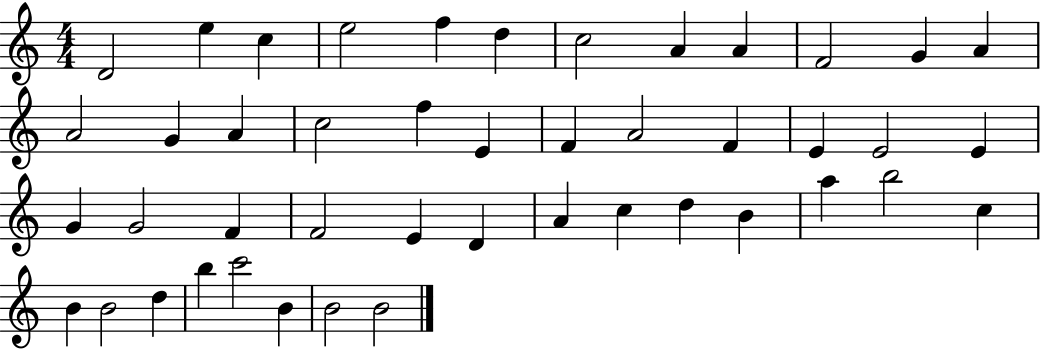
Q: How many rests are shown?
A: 0